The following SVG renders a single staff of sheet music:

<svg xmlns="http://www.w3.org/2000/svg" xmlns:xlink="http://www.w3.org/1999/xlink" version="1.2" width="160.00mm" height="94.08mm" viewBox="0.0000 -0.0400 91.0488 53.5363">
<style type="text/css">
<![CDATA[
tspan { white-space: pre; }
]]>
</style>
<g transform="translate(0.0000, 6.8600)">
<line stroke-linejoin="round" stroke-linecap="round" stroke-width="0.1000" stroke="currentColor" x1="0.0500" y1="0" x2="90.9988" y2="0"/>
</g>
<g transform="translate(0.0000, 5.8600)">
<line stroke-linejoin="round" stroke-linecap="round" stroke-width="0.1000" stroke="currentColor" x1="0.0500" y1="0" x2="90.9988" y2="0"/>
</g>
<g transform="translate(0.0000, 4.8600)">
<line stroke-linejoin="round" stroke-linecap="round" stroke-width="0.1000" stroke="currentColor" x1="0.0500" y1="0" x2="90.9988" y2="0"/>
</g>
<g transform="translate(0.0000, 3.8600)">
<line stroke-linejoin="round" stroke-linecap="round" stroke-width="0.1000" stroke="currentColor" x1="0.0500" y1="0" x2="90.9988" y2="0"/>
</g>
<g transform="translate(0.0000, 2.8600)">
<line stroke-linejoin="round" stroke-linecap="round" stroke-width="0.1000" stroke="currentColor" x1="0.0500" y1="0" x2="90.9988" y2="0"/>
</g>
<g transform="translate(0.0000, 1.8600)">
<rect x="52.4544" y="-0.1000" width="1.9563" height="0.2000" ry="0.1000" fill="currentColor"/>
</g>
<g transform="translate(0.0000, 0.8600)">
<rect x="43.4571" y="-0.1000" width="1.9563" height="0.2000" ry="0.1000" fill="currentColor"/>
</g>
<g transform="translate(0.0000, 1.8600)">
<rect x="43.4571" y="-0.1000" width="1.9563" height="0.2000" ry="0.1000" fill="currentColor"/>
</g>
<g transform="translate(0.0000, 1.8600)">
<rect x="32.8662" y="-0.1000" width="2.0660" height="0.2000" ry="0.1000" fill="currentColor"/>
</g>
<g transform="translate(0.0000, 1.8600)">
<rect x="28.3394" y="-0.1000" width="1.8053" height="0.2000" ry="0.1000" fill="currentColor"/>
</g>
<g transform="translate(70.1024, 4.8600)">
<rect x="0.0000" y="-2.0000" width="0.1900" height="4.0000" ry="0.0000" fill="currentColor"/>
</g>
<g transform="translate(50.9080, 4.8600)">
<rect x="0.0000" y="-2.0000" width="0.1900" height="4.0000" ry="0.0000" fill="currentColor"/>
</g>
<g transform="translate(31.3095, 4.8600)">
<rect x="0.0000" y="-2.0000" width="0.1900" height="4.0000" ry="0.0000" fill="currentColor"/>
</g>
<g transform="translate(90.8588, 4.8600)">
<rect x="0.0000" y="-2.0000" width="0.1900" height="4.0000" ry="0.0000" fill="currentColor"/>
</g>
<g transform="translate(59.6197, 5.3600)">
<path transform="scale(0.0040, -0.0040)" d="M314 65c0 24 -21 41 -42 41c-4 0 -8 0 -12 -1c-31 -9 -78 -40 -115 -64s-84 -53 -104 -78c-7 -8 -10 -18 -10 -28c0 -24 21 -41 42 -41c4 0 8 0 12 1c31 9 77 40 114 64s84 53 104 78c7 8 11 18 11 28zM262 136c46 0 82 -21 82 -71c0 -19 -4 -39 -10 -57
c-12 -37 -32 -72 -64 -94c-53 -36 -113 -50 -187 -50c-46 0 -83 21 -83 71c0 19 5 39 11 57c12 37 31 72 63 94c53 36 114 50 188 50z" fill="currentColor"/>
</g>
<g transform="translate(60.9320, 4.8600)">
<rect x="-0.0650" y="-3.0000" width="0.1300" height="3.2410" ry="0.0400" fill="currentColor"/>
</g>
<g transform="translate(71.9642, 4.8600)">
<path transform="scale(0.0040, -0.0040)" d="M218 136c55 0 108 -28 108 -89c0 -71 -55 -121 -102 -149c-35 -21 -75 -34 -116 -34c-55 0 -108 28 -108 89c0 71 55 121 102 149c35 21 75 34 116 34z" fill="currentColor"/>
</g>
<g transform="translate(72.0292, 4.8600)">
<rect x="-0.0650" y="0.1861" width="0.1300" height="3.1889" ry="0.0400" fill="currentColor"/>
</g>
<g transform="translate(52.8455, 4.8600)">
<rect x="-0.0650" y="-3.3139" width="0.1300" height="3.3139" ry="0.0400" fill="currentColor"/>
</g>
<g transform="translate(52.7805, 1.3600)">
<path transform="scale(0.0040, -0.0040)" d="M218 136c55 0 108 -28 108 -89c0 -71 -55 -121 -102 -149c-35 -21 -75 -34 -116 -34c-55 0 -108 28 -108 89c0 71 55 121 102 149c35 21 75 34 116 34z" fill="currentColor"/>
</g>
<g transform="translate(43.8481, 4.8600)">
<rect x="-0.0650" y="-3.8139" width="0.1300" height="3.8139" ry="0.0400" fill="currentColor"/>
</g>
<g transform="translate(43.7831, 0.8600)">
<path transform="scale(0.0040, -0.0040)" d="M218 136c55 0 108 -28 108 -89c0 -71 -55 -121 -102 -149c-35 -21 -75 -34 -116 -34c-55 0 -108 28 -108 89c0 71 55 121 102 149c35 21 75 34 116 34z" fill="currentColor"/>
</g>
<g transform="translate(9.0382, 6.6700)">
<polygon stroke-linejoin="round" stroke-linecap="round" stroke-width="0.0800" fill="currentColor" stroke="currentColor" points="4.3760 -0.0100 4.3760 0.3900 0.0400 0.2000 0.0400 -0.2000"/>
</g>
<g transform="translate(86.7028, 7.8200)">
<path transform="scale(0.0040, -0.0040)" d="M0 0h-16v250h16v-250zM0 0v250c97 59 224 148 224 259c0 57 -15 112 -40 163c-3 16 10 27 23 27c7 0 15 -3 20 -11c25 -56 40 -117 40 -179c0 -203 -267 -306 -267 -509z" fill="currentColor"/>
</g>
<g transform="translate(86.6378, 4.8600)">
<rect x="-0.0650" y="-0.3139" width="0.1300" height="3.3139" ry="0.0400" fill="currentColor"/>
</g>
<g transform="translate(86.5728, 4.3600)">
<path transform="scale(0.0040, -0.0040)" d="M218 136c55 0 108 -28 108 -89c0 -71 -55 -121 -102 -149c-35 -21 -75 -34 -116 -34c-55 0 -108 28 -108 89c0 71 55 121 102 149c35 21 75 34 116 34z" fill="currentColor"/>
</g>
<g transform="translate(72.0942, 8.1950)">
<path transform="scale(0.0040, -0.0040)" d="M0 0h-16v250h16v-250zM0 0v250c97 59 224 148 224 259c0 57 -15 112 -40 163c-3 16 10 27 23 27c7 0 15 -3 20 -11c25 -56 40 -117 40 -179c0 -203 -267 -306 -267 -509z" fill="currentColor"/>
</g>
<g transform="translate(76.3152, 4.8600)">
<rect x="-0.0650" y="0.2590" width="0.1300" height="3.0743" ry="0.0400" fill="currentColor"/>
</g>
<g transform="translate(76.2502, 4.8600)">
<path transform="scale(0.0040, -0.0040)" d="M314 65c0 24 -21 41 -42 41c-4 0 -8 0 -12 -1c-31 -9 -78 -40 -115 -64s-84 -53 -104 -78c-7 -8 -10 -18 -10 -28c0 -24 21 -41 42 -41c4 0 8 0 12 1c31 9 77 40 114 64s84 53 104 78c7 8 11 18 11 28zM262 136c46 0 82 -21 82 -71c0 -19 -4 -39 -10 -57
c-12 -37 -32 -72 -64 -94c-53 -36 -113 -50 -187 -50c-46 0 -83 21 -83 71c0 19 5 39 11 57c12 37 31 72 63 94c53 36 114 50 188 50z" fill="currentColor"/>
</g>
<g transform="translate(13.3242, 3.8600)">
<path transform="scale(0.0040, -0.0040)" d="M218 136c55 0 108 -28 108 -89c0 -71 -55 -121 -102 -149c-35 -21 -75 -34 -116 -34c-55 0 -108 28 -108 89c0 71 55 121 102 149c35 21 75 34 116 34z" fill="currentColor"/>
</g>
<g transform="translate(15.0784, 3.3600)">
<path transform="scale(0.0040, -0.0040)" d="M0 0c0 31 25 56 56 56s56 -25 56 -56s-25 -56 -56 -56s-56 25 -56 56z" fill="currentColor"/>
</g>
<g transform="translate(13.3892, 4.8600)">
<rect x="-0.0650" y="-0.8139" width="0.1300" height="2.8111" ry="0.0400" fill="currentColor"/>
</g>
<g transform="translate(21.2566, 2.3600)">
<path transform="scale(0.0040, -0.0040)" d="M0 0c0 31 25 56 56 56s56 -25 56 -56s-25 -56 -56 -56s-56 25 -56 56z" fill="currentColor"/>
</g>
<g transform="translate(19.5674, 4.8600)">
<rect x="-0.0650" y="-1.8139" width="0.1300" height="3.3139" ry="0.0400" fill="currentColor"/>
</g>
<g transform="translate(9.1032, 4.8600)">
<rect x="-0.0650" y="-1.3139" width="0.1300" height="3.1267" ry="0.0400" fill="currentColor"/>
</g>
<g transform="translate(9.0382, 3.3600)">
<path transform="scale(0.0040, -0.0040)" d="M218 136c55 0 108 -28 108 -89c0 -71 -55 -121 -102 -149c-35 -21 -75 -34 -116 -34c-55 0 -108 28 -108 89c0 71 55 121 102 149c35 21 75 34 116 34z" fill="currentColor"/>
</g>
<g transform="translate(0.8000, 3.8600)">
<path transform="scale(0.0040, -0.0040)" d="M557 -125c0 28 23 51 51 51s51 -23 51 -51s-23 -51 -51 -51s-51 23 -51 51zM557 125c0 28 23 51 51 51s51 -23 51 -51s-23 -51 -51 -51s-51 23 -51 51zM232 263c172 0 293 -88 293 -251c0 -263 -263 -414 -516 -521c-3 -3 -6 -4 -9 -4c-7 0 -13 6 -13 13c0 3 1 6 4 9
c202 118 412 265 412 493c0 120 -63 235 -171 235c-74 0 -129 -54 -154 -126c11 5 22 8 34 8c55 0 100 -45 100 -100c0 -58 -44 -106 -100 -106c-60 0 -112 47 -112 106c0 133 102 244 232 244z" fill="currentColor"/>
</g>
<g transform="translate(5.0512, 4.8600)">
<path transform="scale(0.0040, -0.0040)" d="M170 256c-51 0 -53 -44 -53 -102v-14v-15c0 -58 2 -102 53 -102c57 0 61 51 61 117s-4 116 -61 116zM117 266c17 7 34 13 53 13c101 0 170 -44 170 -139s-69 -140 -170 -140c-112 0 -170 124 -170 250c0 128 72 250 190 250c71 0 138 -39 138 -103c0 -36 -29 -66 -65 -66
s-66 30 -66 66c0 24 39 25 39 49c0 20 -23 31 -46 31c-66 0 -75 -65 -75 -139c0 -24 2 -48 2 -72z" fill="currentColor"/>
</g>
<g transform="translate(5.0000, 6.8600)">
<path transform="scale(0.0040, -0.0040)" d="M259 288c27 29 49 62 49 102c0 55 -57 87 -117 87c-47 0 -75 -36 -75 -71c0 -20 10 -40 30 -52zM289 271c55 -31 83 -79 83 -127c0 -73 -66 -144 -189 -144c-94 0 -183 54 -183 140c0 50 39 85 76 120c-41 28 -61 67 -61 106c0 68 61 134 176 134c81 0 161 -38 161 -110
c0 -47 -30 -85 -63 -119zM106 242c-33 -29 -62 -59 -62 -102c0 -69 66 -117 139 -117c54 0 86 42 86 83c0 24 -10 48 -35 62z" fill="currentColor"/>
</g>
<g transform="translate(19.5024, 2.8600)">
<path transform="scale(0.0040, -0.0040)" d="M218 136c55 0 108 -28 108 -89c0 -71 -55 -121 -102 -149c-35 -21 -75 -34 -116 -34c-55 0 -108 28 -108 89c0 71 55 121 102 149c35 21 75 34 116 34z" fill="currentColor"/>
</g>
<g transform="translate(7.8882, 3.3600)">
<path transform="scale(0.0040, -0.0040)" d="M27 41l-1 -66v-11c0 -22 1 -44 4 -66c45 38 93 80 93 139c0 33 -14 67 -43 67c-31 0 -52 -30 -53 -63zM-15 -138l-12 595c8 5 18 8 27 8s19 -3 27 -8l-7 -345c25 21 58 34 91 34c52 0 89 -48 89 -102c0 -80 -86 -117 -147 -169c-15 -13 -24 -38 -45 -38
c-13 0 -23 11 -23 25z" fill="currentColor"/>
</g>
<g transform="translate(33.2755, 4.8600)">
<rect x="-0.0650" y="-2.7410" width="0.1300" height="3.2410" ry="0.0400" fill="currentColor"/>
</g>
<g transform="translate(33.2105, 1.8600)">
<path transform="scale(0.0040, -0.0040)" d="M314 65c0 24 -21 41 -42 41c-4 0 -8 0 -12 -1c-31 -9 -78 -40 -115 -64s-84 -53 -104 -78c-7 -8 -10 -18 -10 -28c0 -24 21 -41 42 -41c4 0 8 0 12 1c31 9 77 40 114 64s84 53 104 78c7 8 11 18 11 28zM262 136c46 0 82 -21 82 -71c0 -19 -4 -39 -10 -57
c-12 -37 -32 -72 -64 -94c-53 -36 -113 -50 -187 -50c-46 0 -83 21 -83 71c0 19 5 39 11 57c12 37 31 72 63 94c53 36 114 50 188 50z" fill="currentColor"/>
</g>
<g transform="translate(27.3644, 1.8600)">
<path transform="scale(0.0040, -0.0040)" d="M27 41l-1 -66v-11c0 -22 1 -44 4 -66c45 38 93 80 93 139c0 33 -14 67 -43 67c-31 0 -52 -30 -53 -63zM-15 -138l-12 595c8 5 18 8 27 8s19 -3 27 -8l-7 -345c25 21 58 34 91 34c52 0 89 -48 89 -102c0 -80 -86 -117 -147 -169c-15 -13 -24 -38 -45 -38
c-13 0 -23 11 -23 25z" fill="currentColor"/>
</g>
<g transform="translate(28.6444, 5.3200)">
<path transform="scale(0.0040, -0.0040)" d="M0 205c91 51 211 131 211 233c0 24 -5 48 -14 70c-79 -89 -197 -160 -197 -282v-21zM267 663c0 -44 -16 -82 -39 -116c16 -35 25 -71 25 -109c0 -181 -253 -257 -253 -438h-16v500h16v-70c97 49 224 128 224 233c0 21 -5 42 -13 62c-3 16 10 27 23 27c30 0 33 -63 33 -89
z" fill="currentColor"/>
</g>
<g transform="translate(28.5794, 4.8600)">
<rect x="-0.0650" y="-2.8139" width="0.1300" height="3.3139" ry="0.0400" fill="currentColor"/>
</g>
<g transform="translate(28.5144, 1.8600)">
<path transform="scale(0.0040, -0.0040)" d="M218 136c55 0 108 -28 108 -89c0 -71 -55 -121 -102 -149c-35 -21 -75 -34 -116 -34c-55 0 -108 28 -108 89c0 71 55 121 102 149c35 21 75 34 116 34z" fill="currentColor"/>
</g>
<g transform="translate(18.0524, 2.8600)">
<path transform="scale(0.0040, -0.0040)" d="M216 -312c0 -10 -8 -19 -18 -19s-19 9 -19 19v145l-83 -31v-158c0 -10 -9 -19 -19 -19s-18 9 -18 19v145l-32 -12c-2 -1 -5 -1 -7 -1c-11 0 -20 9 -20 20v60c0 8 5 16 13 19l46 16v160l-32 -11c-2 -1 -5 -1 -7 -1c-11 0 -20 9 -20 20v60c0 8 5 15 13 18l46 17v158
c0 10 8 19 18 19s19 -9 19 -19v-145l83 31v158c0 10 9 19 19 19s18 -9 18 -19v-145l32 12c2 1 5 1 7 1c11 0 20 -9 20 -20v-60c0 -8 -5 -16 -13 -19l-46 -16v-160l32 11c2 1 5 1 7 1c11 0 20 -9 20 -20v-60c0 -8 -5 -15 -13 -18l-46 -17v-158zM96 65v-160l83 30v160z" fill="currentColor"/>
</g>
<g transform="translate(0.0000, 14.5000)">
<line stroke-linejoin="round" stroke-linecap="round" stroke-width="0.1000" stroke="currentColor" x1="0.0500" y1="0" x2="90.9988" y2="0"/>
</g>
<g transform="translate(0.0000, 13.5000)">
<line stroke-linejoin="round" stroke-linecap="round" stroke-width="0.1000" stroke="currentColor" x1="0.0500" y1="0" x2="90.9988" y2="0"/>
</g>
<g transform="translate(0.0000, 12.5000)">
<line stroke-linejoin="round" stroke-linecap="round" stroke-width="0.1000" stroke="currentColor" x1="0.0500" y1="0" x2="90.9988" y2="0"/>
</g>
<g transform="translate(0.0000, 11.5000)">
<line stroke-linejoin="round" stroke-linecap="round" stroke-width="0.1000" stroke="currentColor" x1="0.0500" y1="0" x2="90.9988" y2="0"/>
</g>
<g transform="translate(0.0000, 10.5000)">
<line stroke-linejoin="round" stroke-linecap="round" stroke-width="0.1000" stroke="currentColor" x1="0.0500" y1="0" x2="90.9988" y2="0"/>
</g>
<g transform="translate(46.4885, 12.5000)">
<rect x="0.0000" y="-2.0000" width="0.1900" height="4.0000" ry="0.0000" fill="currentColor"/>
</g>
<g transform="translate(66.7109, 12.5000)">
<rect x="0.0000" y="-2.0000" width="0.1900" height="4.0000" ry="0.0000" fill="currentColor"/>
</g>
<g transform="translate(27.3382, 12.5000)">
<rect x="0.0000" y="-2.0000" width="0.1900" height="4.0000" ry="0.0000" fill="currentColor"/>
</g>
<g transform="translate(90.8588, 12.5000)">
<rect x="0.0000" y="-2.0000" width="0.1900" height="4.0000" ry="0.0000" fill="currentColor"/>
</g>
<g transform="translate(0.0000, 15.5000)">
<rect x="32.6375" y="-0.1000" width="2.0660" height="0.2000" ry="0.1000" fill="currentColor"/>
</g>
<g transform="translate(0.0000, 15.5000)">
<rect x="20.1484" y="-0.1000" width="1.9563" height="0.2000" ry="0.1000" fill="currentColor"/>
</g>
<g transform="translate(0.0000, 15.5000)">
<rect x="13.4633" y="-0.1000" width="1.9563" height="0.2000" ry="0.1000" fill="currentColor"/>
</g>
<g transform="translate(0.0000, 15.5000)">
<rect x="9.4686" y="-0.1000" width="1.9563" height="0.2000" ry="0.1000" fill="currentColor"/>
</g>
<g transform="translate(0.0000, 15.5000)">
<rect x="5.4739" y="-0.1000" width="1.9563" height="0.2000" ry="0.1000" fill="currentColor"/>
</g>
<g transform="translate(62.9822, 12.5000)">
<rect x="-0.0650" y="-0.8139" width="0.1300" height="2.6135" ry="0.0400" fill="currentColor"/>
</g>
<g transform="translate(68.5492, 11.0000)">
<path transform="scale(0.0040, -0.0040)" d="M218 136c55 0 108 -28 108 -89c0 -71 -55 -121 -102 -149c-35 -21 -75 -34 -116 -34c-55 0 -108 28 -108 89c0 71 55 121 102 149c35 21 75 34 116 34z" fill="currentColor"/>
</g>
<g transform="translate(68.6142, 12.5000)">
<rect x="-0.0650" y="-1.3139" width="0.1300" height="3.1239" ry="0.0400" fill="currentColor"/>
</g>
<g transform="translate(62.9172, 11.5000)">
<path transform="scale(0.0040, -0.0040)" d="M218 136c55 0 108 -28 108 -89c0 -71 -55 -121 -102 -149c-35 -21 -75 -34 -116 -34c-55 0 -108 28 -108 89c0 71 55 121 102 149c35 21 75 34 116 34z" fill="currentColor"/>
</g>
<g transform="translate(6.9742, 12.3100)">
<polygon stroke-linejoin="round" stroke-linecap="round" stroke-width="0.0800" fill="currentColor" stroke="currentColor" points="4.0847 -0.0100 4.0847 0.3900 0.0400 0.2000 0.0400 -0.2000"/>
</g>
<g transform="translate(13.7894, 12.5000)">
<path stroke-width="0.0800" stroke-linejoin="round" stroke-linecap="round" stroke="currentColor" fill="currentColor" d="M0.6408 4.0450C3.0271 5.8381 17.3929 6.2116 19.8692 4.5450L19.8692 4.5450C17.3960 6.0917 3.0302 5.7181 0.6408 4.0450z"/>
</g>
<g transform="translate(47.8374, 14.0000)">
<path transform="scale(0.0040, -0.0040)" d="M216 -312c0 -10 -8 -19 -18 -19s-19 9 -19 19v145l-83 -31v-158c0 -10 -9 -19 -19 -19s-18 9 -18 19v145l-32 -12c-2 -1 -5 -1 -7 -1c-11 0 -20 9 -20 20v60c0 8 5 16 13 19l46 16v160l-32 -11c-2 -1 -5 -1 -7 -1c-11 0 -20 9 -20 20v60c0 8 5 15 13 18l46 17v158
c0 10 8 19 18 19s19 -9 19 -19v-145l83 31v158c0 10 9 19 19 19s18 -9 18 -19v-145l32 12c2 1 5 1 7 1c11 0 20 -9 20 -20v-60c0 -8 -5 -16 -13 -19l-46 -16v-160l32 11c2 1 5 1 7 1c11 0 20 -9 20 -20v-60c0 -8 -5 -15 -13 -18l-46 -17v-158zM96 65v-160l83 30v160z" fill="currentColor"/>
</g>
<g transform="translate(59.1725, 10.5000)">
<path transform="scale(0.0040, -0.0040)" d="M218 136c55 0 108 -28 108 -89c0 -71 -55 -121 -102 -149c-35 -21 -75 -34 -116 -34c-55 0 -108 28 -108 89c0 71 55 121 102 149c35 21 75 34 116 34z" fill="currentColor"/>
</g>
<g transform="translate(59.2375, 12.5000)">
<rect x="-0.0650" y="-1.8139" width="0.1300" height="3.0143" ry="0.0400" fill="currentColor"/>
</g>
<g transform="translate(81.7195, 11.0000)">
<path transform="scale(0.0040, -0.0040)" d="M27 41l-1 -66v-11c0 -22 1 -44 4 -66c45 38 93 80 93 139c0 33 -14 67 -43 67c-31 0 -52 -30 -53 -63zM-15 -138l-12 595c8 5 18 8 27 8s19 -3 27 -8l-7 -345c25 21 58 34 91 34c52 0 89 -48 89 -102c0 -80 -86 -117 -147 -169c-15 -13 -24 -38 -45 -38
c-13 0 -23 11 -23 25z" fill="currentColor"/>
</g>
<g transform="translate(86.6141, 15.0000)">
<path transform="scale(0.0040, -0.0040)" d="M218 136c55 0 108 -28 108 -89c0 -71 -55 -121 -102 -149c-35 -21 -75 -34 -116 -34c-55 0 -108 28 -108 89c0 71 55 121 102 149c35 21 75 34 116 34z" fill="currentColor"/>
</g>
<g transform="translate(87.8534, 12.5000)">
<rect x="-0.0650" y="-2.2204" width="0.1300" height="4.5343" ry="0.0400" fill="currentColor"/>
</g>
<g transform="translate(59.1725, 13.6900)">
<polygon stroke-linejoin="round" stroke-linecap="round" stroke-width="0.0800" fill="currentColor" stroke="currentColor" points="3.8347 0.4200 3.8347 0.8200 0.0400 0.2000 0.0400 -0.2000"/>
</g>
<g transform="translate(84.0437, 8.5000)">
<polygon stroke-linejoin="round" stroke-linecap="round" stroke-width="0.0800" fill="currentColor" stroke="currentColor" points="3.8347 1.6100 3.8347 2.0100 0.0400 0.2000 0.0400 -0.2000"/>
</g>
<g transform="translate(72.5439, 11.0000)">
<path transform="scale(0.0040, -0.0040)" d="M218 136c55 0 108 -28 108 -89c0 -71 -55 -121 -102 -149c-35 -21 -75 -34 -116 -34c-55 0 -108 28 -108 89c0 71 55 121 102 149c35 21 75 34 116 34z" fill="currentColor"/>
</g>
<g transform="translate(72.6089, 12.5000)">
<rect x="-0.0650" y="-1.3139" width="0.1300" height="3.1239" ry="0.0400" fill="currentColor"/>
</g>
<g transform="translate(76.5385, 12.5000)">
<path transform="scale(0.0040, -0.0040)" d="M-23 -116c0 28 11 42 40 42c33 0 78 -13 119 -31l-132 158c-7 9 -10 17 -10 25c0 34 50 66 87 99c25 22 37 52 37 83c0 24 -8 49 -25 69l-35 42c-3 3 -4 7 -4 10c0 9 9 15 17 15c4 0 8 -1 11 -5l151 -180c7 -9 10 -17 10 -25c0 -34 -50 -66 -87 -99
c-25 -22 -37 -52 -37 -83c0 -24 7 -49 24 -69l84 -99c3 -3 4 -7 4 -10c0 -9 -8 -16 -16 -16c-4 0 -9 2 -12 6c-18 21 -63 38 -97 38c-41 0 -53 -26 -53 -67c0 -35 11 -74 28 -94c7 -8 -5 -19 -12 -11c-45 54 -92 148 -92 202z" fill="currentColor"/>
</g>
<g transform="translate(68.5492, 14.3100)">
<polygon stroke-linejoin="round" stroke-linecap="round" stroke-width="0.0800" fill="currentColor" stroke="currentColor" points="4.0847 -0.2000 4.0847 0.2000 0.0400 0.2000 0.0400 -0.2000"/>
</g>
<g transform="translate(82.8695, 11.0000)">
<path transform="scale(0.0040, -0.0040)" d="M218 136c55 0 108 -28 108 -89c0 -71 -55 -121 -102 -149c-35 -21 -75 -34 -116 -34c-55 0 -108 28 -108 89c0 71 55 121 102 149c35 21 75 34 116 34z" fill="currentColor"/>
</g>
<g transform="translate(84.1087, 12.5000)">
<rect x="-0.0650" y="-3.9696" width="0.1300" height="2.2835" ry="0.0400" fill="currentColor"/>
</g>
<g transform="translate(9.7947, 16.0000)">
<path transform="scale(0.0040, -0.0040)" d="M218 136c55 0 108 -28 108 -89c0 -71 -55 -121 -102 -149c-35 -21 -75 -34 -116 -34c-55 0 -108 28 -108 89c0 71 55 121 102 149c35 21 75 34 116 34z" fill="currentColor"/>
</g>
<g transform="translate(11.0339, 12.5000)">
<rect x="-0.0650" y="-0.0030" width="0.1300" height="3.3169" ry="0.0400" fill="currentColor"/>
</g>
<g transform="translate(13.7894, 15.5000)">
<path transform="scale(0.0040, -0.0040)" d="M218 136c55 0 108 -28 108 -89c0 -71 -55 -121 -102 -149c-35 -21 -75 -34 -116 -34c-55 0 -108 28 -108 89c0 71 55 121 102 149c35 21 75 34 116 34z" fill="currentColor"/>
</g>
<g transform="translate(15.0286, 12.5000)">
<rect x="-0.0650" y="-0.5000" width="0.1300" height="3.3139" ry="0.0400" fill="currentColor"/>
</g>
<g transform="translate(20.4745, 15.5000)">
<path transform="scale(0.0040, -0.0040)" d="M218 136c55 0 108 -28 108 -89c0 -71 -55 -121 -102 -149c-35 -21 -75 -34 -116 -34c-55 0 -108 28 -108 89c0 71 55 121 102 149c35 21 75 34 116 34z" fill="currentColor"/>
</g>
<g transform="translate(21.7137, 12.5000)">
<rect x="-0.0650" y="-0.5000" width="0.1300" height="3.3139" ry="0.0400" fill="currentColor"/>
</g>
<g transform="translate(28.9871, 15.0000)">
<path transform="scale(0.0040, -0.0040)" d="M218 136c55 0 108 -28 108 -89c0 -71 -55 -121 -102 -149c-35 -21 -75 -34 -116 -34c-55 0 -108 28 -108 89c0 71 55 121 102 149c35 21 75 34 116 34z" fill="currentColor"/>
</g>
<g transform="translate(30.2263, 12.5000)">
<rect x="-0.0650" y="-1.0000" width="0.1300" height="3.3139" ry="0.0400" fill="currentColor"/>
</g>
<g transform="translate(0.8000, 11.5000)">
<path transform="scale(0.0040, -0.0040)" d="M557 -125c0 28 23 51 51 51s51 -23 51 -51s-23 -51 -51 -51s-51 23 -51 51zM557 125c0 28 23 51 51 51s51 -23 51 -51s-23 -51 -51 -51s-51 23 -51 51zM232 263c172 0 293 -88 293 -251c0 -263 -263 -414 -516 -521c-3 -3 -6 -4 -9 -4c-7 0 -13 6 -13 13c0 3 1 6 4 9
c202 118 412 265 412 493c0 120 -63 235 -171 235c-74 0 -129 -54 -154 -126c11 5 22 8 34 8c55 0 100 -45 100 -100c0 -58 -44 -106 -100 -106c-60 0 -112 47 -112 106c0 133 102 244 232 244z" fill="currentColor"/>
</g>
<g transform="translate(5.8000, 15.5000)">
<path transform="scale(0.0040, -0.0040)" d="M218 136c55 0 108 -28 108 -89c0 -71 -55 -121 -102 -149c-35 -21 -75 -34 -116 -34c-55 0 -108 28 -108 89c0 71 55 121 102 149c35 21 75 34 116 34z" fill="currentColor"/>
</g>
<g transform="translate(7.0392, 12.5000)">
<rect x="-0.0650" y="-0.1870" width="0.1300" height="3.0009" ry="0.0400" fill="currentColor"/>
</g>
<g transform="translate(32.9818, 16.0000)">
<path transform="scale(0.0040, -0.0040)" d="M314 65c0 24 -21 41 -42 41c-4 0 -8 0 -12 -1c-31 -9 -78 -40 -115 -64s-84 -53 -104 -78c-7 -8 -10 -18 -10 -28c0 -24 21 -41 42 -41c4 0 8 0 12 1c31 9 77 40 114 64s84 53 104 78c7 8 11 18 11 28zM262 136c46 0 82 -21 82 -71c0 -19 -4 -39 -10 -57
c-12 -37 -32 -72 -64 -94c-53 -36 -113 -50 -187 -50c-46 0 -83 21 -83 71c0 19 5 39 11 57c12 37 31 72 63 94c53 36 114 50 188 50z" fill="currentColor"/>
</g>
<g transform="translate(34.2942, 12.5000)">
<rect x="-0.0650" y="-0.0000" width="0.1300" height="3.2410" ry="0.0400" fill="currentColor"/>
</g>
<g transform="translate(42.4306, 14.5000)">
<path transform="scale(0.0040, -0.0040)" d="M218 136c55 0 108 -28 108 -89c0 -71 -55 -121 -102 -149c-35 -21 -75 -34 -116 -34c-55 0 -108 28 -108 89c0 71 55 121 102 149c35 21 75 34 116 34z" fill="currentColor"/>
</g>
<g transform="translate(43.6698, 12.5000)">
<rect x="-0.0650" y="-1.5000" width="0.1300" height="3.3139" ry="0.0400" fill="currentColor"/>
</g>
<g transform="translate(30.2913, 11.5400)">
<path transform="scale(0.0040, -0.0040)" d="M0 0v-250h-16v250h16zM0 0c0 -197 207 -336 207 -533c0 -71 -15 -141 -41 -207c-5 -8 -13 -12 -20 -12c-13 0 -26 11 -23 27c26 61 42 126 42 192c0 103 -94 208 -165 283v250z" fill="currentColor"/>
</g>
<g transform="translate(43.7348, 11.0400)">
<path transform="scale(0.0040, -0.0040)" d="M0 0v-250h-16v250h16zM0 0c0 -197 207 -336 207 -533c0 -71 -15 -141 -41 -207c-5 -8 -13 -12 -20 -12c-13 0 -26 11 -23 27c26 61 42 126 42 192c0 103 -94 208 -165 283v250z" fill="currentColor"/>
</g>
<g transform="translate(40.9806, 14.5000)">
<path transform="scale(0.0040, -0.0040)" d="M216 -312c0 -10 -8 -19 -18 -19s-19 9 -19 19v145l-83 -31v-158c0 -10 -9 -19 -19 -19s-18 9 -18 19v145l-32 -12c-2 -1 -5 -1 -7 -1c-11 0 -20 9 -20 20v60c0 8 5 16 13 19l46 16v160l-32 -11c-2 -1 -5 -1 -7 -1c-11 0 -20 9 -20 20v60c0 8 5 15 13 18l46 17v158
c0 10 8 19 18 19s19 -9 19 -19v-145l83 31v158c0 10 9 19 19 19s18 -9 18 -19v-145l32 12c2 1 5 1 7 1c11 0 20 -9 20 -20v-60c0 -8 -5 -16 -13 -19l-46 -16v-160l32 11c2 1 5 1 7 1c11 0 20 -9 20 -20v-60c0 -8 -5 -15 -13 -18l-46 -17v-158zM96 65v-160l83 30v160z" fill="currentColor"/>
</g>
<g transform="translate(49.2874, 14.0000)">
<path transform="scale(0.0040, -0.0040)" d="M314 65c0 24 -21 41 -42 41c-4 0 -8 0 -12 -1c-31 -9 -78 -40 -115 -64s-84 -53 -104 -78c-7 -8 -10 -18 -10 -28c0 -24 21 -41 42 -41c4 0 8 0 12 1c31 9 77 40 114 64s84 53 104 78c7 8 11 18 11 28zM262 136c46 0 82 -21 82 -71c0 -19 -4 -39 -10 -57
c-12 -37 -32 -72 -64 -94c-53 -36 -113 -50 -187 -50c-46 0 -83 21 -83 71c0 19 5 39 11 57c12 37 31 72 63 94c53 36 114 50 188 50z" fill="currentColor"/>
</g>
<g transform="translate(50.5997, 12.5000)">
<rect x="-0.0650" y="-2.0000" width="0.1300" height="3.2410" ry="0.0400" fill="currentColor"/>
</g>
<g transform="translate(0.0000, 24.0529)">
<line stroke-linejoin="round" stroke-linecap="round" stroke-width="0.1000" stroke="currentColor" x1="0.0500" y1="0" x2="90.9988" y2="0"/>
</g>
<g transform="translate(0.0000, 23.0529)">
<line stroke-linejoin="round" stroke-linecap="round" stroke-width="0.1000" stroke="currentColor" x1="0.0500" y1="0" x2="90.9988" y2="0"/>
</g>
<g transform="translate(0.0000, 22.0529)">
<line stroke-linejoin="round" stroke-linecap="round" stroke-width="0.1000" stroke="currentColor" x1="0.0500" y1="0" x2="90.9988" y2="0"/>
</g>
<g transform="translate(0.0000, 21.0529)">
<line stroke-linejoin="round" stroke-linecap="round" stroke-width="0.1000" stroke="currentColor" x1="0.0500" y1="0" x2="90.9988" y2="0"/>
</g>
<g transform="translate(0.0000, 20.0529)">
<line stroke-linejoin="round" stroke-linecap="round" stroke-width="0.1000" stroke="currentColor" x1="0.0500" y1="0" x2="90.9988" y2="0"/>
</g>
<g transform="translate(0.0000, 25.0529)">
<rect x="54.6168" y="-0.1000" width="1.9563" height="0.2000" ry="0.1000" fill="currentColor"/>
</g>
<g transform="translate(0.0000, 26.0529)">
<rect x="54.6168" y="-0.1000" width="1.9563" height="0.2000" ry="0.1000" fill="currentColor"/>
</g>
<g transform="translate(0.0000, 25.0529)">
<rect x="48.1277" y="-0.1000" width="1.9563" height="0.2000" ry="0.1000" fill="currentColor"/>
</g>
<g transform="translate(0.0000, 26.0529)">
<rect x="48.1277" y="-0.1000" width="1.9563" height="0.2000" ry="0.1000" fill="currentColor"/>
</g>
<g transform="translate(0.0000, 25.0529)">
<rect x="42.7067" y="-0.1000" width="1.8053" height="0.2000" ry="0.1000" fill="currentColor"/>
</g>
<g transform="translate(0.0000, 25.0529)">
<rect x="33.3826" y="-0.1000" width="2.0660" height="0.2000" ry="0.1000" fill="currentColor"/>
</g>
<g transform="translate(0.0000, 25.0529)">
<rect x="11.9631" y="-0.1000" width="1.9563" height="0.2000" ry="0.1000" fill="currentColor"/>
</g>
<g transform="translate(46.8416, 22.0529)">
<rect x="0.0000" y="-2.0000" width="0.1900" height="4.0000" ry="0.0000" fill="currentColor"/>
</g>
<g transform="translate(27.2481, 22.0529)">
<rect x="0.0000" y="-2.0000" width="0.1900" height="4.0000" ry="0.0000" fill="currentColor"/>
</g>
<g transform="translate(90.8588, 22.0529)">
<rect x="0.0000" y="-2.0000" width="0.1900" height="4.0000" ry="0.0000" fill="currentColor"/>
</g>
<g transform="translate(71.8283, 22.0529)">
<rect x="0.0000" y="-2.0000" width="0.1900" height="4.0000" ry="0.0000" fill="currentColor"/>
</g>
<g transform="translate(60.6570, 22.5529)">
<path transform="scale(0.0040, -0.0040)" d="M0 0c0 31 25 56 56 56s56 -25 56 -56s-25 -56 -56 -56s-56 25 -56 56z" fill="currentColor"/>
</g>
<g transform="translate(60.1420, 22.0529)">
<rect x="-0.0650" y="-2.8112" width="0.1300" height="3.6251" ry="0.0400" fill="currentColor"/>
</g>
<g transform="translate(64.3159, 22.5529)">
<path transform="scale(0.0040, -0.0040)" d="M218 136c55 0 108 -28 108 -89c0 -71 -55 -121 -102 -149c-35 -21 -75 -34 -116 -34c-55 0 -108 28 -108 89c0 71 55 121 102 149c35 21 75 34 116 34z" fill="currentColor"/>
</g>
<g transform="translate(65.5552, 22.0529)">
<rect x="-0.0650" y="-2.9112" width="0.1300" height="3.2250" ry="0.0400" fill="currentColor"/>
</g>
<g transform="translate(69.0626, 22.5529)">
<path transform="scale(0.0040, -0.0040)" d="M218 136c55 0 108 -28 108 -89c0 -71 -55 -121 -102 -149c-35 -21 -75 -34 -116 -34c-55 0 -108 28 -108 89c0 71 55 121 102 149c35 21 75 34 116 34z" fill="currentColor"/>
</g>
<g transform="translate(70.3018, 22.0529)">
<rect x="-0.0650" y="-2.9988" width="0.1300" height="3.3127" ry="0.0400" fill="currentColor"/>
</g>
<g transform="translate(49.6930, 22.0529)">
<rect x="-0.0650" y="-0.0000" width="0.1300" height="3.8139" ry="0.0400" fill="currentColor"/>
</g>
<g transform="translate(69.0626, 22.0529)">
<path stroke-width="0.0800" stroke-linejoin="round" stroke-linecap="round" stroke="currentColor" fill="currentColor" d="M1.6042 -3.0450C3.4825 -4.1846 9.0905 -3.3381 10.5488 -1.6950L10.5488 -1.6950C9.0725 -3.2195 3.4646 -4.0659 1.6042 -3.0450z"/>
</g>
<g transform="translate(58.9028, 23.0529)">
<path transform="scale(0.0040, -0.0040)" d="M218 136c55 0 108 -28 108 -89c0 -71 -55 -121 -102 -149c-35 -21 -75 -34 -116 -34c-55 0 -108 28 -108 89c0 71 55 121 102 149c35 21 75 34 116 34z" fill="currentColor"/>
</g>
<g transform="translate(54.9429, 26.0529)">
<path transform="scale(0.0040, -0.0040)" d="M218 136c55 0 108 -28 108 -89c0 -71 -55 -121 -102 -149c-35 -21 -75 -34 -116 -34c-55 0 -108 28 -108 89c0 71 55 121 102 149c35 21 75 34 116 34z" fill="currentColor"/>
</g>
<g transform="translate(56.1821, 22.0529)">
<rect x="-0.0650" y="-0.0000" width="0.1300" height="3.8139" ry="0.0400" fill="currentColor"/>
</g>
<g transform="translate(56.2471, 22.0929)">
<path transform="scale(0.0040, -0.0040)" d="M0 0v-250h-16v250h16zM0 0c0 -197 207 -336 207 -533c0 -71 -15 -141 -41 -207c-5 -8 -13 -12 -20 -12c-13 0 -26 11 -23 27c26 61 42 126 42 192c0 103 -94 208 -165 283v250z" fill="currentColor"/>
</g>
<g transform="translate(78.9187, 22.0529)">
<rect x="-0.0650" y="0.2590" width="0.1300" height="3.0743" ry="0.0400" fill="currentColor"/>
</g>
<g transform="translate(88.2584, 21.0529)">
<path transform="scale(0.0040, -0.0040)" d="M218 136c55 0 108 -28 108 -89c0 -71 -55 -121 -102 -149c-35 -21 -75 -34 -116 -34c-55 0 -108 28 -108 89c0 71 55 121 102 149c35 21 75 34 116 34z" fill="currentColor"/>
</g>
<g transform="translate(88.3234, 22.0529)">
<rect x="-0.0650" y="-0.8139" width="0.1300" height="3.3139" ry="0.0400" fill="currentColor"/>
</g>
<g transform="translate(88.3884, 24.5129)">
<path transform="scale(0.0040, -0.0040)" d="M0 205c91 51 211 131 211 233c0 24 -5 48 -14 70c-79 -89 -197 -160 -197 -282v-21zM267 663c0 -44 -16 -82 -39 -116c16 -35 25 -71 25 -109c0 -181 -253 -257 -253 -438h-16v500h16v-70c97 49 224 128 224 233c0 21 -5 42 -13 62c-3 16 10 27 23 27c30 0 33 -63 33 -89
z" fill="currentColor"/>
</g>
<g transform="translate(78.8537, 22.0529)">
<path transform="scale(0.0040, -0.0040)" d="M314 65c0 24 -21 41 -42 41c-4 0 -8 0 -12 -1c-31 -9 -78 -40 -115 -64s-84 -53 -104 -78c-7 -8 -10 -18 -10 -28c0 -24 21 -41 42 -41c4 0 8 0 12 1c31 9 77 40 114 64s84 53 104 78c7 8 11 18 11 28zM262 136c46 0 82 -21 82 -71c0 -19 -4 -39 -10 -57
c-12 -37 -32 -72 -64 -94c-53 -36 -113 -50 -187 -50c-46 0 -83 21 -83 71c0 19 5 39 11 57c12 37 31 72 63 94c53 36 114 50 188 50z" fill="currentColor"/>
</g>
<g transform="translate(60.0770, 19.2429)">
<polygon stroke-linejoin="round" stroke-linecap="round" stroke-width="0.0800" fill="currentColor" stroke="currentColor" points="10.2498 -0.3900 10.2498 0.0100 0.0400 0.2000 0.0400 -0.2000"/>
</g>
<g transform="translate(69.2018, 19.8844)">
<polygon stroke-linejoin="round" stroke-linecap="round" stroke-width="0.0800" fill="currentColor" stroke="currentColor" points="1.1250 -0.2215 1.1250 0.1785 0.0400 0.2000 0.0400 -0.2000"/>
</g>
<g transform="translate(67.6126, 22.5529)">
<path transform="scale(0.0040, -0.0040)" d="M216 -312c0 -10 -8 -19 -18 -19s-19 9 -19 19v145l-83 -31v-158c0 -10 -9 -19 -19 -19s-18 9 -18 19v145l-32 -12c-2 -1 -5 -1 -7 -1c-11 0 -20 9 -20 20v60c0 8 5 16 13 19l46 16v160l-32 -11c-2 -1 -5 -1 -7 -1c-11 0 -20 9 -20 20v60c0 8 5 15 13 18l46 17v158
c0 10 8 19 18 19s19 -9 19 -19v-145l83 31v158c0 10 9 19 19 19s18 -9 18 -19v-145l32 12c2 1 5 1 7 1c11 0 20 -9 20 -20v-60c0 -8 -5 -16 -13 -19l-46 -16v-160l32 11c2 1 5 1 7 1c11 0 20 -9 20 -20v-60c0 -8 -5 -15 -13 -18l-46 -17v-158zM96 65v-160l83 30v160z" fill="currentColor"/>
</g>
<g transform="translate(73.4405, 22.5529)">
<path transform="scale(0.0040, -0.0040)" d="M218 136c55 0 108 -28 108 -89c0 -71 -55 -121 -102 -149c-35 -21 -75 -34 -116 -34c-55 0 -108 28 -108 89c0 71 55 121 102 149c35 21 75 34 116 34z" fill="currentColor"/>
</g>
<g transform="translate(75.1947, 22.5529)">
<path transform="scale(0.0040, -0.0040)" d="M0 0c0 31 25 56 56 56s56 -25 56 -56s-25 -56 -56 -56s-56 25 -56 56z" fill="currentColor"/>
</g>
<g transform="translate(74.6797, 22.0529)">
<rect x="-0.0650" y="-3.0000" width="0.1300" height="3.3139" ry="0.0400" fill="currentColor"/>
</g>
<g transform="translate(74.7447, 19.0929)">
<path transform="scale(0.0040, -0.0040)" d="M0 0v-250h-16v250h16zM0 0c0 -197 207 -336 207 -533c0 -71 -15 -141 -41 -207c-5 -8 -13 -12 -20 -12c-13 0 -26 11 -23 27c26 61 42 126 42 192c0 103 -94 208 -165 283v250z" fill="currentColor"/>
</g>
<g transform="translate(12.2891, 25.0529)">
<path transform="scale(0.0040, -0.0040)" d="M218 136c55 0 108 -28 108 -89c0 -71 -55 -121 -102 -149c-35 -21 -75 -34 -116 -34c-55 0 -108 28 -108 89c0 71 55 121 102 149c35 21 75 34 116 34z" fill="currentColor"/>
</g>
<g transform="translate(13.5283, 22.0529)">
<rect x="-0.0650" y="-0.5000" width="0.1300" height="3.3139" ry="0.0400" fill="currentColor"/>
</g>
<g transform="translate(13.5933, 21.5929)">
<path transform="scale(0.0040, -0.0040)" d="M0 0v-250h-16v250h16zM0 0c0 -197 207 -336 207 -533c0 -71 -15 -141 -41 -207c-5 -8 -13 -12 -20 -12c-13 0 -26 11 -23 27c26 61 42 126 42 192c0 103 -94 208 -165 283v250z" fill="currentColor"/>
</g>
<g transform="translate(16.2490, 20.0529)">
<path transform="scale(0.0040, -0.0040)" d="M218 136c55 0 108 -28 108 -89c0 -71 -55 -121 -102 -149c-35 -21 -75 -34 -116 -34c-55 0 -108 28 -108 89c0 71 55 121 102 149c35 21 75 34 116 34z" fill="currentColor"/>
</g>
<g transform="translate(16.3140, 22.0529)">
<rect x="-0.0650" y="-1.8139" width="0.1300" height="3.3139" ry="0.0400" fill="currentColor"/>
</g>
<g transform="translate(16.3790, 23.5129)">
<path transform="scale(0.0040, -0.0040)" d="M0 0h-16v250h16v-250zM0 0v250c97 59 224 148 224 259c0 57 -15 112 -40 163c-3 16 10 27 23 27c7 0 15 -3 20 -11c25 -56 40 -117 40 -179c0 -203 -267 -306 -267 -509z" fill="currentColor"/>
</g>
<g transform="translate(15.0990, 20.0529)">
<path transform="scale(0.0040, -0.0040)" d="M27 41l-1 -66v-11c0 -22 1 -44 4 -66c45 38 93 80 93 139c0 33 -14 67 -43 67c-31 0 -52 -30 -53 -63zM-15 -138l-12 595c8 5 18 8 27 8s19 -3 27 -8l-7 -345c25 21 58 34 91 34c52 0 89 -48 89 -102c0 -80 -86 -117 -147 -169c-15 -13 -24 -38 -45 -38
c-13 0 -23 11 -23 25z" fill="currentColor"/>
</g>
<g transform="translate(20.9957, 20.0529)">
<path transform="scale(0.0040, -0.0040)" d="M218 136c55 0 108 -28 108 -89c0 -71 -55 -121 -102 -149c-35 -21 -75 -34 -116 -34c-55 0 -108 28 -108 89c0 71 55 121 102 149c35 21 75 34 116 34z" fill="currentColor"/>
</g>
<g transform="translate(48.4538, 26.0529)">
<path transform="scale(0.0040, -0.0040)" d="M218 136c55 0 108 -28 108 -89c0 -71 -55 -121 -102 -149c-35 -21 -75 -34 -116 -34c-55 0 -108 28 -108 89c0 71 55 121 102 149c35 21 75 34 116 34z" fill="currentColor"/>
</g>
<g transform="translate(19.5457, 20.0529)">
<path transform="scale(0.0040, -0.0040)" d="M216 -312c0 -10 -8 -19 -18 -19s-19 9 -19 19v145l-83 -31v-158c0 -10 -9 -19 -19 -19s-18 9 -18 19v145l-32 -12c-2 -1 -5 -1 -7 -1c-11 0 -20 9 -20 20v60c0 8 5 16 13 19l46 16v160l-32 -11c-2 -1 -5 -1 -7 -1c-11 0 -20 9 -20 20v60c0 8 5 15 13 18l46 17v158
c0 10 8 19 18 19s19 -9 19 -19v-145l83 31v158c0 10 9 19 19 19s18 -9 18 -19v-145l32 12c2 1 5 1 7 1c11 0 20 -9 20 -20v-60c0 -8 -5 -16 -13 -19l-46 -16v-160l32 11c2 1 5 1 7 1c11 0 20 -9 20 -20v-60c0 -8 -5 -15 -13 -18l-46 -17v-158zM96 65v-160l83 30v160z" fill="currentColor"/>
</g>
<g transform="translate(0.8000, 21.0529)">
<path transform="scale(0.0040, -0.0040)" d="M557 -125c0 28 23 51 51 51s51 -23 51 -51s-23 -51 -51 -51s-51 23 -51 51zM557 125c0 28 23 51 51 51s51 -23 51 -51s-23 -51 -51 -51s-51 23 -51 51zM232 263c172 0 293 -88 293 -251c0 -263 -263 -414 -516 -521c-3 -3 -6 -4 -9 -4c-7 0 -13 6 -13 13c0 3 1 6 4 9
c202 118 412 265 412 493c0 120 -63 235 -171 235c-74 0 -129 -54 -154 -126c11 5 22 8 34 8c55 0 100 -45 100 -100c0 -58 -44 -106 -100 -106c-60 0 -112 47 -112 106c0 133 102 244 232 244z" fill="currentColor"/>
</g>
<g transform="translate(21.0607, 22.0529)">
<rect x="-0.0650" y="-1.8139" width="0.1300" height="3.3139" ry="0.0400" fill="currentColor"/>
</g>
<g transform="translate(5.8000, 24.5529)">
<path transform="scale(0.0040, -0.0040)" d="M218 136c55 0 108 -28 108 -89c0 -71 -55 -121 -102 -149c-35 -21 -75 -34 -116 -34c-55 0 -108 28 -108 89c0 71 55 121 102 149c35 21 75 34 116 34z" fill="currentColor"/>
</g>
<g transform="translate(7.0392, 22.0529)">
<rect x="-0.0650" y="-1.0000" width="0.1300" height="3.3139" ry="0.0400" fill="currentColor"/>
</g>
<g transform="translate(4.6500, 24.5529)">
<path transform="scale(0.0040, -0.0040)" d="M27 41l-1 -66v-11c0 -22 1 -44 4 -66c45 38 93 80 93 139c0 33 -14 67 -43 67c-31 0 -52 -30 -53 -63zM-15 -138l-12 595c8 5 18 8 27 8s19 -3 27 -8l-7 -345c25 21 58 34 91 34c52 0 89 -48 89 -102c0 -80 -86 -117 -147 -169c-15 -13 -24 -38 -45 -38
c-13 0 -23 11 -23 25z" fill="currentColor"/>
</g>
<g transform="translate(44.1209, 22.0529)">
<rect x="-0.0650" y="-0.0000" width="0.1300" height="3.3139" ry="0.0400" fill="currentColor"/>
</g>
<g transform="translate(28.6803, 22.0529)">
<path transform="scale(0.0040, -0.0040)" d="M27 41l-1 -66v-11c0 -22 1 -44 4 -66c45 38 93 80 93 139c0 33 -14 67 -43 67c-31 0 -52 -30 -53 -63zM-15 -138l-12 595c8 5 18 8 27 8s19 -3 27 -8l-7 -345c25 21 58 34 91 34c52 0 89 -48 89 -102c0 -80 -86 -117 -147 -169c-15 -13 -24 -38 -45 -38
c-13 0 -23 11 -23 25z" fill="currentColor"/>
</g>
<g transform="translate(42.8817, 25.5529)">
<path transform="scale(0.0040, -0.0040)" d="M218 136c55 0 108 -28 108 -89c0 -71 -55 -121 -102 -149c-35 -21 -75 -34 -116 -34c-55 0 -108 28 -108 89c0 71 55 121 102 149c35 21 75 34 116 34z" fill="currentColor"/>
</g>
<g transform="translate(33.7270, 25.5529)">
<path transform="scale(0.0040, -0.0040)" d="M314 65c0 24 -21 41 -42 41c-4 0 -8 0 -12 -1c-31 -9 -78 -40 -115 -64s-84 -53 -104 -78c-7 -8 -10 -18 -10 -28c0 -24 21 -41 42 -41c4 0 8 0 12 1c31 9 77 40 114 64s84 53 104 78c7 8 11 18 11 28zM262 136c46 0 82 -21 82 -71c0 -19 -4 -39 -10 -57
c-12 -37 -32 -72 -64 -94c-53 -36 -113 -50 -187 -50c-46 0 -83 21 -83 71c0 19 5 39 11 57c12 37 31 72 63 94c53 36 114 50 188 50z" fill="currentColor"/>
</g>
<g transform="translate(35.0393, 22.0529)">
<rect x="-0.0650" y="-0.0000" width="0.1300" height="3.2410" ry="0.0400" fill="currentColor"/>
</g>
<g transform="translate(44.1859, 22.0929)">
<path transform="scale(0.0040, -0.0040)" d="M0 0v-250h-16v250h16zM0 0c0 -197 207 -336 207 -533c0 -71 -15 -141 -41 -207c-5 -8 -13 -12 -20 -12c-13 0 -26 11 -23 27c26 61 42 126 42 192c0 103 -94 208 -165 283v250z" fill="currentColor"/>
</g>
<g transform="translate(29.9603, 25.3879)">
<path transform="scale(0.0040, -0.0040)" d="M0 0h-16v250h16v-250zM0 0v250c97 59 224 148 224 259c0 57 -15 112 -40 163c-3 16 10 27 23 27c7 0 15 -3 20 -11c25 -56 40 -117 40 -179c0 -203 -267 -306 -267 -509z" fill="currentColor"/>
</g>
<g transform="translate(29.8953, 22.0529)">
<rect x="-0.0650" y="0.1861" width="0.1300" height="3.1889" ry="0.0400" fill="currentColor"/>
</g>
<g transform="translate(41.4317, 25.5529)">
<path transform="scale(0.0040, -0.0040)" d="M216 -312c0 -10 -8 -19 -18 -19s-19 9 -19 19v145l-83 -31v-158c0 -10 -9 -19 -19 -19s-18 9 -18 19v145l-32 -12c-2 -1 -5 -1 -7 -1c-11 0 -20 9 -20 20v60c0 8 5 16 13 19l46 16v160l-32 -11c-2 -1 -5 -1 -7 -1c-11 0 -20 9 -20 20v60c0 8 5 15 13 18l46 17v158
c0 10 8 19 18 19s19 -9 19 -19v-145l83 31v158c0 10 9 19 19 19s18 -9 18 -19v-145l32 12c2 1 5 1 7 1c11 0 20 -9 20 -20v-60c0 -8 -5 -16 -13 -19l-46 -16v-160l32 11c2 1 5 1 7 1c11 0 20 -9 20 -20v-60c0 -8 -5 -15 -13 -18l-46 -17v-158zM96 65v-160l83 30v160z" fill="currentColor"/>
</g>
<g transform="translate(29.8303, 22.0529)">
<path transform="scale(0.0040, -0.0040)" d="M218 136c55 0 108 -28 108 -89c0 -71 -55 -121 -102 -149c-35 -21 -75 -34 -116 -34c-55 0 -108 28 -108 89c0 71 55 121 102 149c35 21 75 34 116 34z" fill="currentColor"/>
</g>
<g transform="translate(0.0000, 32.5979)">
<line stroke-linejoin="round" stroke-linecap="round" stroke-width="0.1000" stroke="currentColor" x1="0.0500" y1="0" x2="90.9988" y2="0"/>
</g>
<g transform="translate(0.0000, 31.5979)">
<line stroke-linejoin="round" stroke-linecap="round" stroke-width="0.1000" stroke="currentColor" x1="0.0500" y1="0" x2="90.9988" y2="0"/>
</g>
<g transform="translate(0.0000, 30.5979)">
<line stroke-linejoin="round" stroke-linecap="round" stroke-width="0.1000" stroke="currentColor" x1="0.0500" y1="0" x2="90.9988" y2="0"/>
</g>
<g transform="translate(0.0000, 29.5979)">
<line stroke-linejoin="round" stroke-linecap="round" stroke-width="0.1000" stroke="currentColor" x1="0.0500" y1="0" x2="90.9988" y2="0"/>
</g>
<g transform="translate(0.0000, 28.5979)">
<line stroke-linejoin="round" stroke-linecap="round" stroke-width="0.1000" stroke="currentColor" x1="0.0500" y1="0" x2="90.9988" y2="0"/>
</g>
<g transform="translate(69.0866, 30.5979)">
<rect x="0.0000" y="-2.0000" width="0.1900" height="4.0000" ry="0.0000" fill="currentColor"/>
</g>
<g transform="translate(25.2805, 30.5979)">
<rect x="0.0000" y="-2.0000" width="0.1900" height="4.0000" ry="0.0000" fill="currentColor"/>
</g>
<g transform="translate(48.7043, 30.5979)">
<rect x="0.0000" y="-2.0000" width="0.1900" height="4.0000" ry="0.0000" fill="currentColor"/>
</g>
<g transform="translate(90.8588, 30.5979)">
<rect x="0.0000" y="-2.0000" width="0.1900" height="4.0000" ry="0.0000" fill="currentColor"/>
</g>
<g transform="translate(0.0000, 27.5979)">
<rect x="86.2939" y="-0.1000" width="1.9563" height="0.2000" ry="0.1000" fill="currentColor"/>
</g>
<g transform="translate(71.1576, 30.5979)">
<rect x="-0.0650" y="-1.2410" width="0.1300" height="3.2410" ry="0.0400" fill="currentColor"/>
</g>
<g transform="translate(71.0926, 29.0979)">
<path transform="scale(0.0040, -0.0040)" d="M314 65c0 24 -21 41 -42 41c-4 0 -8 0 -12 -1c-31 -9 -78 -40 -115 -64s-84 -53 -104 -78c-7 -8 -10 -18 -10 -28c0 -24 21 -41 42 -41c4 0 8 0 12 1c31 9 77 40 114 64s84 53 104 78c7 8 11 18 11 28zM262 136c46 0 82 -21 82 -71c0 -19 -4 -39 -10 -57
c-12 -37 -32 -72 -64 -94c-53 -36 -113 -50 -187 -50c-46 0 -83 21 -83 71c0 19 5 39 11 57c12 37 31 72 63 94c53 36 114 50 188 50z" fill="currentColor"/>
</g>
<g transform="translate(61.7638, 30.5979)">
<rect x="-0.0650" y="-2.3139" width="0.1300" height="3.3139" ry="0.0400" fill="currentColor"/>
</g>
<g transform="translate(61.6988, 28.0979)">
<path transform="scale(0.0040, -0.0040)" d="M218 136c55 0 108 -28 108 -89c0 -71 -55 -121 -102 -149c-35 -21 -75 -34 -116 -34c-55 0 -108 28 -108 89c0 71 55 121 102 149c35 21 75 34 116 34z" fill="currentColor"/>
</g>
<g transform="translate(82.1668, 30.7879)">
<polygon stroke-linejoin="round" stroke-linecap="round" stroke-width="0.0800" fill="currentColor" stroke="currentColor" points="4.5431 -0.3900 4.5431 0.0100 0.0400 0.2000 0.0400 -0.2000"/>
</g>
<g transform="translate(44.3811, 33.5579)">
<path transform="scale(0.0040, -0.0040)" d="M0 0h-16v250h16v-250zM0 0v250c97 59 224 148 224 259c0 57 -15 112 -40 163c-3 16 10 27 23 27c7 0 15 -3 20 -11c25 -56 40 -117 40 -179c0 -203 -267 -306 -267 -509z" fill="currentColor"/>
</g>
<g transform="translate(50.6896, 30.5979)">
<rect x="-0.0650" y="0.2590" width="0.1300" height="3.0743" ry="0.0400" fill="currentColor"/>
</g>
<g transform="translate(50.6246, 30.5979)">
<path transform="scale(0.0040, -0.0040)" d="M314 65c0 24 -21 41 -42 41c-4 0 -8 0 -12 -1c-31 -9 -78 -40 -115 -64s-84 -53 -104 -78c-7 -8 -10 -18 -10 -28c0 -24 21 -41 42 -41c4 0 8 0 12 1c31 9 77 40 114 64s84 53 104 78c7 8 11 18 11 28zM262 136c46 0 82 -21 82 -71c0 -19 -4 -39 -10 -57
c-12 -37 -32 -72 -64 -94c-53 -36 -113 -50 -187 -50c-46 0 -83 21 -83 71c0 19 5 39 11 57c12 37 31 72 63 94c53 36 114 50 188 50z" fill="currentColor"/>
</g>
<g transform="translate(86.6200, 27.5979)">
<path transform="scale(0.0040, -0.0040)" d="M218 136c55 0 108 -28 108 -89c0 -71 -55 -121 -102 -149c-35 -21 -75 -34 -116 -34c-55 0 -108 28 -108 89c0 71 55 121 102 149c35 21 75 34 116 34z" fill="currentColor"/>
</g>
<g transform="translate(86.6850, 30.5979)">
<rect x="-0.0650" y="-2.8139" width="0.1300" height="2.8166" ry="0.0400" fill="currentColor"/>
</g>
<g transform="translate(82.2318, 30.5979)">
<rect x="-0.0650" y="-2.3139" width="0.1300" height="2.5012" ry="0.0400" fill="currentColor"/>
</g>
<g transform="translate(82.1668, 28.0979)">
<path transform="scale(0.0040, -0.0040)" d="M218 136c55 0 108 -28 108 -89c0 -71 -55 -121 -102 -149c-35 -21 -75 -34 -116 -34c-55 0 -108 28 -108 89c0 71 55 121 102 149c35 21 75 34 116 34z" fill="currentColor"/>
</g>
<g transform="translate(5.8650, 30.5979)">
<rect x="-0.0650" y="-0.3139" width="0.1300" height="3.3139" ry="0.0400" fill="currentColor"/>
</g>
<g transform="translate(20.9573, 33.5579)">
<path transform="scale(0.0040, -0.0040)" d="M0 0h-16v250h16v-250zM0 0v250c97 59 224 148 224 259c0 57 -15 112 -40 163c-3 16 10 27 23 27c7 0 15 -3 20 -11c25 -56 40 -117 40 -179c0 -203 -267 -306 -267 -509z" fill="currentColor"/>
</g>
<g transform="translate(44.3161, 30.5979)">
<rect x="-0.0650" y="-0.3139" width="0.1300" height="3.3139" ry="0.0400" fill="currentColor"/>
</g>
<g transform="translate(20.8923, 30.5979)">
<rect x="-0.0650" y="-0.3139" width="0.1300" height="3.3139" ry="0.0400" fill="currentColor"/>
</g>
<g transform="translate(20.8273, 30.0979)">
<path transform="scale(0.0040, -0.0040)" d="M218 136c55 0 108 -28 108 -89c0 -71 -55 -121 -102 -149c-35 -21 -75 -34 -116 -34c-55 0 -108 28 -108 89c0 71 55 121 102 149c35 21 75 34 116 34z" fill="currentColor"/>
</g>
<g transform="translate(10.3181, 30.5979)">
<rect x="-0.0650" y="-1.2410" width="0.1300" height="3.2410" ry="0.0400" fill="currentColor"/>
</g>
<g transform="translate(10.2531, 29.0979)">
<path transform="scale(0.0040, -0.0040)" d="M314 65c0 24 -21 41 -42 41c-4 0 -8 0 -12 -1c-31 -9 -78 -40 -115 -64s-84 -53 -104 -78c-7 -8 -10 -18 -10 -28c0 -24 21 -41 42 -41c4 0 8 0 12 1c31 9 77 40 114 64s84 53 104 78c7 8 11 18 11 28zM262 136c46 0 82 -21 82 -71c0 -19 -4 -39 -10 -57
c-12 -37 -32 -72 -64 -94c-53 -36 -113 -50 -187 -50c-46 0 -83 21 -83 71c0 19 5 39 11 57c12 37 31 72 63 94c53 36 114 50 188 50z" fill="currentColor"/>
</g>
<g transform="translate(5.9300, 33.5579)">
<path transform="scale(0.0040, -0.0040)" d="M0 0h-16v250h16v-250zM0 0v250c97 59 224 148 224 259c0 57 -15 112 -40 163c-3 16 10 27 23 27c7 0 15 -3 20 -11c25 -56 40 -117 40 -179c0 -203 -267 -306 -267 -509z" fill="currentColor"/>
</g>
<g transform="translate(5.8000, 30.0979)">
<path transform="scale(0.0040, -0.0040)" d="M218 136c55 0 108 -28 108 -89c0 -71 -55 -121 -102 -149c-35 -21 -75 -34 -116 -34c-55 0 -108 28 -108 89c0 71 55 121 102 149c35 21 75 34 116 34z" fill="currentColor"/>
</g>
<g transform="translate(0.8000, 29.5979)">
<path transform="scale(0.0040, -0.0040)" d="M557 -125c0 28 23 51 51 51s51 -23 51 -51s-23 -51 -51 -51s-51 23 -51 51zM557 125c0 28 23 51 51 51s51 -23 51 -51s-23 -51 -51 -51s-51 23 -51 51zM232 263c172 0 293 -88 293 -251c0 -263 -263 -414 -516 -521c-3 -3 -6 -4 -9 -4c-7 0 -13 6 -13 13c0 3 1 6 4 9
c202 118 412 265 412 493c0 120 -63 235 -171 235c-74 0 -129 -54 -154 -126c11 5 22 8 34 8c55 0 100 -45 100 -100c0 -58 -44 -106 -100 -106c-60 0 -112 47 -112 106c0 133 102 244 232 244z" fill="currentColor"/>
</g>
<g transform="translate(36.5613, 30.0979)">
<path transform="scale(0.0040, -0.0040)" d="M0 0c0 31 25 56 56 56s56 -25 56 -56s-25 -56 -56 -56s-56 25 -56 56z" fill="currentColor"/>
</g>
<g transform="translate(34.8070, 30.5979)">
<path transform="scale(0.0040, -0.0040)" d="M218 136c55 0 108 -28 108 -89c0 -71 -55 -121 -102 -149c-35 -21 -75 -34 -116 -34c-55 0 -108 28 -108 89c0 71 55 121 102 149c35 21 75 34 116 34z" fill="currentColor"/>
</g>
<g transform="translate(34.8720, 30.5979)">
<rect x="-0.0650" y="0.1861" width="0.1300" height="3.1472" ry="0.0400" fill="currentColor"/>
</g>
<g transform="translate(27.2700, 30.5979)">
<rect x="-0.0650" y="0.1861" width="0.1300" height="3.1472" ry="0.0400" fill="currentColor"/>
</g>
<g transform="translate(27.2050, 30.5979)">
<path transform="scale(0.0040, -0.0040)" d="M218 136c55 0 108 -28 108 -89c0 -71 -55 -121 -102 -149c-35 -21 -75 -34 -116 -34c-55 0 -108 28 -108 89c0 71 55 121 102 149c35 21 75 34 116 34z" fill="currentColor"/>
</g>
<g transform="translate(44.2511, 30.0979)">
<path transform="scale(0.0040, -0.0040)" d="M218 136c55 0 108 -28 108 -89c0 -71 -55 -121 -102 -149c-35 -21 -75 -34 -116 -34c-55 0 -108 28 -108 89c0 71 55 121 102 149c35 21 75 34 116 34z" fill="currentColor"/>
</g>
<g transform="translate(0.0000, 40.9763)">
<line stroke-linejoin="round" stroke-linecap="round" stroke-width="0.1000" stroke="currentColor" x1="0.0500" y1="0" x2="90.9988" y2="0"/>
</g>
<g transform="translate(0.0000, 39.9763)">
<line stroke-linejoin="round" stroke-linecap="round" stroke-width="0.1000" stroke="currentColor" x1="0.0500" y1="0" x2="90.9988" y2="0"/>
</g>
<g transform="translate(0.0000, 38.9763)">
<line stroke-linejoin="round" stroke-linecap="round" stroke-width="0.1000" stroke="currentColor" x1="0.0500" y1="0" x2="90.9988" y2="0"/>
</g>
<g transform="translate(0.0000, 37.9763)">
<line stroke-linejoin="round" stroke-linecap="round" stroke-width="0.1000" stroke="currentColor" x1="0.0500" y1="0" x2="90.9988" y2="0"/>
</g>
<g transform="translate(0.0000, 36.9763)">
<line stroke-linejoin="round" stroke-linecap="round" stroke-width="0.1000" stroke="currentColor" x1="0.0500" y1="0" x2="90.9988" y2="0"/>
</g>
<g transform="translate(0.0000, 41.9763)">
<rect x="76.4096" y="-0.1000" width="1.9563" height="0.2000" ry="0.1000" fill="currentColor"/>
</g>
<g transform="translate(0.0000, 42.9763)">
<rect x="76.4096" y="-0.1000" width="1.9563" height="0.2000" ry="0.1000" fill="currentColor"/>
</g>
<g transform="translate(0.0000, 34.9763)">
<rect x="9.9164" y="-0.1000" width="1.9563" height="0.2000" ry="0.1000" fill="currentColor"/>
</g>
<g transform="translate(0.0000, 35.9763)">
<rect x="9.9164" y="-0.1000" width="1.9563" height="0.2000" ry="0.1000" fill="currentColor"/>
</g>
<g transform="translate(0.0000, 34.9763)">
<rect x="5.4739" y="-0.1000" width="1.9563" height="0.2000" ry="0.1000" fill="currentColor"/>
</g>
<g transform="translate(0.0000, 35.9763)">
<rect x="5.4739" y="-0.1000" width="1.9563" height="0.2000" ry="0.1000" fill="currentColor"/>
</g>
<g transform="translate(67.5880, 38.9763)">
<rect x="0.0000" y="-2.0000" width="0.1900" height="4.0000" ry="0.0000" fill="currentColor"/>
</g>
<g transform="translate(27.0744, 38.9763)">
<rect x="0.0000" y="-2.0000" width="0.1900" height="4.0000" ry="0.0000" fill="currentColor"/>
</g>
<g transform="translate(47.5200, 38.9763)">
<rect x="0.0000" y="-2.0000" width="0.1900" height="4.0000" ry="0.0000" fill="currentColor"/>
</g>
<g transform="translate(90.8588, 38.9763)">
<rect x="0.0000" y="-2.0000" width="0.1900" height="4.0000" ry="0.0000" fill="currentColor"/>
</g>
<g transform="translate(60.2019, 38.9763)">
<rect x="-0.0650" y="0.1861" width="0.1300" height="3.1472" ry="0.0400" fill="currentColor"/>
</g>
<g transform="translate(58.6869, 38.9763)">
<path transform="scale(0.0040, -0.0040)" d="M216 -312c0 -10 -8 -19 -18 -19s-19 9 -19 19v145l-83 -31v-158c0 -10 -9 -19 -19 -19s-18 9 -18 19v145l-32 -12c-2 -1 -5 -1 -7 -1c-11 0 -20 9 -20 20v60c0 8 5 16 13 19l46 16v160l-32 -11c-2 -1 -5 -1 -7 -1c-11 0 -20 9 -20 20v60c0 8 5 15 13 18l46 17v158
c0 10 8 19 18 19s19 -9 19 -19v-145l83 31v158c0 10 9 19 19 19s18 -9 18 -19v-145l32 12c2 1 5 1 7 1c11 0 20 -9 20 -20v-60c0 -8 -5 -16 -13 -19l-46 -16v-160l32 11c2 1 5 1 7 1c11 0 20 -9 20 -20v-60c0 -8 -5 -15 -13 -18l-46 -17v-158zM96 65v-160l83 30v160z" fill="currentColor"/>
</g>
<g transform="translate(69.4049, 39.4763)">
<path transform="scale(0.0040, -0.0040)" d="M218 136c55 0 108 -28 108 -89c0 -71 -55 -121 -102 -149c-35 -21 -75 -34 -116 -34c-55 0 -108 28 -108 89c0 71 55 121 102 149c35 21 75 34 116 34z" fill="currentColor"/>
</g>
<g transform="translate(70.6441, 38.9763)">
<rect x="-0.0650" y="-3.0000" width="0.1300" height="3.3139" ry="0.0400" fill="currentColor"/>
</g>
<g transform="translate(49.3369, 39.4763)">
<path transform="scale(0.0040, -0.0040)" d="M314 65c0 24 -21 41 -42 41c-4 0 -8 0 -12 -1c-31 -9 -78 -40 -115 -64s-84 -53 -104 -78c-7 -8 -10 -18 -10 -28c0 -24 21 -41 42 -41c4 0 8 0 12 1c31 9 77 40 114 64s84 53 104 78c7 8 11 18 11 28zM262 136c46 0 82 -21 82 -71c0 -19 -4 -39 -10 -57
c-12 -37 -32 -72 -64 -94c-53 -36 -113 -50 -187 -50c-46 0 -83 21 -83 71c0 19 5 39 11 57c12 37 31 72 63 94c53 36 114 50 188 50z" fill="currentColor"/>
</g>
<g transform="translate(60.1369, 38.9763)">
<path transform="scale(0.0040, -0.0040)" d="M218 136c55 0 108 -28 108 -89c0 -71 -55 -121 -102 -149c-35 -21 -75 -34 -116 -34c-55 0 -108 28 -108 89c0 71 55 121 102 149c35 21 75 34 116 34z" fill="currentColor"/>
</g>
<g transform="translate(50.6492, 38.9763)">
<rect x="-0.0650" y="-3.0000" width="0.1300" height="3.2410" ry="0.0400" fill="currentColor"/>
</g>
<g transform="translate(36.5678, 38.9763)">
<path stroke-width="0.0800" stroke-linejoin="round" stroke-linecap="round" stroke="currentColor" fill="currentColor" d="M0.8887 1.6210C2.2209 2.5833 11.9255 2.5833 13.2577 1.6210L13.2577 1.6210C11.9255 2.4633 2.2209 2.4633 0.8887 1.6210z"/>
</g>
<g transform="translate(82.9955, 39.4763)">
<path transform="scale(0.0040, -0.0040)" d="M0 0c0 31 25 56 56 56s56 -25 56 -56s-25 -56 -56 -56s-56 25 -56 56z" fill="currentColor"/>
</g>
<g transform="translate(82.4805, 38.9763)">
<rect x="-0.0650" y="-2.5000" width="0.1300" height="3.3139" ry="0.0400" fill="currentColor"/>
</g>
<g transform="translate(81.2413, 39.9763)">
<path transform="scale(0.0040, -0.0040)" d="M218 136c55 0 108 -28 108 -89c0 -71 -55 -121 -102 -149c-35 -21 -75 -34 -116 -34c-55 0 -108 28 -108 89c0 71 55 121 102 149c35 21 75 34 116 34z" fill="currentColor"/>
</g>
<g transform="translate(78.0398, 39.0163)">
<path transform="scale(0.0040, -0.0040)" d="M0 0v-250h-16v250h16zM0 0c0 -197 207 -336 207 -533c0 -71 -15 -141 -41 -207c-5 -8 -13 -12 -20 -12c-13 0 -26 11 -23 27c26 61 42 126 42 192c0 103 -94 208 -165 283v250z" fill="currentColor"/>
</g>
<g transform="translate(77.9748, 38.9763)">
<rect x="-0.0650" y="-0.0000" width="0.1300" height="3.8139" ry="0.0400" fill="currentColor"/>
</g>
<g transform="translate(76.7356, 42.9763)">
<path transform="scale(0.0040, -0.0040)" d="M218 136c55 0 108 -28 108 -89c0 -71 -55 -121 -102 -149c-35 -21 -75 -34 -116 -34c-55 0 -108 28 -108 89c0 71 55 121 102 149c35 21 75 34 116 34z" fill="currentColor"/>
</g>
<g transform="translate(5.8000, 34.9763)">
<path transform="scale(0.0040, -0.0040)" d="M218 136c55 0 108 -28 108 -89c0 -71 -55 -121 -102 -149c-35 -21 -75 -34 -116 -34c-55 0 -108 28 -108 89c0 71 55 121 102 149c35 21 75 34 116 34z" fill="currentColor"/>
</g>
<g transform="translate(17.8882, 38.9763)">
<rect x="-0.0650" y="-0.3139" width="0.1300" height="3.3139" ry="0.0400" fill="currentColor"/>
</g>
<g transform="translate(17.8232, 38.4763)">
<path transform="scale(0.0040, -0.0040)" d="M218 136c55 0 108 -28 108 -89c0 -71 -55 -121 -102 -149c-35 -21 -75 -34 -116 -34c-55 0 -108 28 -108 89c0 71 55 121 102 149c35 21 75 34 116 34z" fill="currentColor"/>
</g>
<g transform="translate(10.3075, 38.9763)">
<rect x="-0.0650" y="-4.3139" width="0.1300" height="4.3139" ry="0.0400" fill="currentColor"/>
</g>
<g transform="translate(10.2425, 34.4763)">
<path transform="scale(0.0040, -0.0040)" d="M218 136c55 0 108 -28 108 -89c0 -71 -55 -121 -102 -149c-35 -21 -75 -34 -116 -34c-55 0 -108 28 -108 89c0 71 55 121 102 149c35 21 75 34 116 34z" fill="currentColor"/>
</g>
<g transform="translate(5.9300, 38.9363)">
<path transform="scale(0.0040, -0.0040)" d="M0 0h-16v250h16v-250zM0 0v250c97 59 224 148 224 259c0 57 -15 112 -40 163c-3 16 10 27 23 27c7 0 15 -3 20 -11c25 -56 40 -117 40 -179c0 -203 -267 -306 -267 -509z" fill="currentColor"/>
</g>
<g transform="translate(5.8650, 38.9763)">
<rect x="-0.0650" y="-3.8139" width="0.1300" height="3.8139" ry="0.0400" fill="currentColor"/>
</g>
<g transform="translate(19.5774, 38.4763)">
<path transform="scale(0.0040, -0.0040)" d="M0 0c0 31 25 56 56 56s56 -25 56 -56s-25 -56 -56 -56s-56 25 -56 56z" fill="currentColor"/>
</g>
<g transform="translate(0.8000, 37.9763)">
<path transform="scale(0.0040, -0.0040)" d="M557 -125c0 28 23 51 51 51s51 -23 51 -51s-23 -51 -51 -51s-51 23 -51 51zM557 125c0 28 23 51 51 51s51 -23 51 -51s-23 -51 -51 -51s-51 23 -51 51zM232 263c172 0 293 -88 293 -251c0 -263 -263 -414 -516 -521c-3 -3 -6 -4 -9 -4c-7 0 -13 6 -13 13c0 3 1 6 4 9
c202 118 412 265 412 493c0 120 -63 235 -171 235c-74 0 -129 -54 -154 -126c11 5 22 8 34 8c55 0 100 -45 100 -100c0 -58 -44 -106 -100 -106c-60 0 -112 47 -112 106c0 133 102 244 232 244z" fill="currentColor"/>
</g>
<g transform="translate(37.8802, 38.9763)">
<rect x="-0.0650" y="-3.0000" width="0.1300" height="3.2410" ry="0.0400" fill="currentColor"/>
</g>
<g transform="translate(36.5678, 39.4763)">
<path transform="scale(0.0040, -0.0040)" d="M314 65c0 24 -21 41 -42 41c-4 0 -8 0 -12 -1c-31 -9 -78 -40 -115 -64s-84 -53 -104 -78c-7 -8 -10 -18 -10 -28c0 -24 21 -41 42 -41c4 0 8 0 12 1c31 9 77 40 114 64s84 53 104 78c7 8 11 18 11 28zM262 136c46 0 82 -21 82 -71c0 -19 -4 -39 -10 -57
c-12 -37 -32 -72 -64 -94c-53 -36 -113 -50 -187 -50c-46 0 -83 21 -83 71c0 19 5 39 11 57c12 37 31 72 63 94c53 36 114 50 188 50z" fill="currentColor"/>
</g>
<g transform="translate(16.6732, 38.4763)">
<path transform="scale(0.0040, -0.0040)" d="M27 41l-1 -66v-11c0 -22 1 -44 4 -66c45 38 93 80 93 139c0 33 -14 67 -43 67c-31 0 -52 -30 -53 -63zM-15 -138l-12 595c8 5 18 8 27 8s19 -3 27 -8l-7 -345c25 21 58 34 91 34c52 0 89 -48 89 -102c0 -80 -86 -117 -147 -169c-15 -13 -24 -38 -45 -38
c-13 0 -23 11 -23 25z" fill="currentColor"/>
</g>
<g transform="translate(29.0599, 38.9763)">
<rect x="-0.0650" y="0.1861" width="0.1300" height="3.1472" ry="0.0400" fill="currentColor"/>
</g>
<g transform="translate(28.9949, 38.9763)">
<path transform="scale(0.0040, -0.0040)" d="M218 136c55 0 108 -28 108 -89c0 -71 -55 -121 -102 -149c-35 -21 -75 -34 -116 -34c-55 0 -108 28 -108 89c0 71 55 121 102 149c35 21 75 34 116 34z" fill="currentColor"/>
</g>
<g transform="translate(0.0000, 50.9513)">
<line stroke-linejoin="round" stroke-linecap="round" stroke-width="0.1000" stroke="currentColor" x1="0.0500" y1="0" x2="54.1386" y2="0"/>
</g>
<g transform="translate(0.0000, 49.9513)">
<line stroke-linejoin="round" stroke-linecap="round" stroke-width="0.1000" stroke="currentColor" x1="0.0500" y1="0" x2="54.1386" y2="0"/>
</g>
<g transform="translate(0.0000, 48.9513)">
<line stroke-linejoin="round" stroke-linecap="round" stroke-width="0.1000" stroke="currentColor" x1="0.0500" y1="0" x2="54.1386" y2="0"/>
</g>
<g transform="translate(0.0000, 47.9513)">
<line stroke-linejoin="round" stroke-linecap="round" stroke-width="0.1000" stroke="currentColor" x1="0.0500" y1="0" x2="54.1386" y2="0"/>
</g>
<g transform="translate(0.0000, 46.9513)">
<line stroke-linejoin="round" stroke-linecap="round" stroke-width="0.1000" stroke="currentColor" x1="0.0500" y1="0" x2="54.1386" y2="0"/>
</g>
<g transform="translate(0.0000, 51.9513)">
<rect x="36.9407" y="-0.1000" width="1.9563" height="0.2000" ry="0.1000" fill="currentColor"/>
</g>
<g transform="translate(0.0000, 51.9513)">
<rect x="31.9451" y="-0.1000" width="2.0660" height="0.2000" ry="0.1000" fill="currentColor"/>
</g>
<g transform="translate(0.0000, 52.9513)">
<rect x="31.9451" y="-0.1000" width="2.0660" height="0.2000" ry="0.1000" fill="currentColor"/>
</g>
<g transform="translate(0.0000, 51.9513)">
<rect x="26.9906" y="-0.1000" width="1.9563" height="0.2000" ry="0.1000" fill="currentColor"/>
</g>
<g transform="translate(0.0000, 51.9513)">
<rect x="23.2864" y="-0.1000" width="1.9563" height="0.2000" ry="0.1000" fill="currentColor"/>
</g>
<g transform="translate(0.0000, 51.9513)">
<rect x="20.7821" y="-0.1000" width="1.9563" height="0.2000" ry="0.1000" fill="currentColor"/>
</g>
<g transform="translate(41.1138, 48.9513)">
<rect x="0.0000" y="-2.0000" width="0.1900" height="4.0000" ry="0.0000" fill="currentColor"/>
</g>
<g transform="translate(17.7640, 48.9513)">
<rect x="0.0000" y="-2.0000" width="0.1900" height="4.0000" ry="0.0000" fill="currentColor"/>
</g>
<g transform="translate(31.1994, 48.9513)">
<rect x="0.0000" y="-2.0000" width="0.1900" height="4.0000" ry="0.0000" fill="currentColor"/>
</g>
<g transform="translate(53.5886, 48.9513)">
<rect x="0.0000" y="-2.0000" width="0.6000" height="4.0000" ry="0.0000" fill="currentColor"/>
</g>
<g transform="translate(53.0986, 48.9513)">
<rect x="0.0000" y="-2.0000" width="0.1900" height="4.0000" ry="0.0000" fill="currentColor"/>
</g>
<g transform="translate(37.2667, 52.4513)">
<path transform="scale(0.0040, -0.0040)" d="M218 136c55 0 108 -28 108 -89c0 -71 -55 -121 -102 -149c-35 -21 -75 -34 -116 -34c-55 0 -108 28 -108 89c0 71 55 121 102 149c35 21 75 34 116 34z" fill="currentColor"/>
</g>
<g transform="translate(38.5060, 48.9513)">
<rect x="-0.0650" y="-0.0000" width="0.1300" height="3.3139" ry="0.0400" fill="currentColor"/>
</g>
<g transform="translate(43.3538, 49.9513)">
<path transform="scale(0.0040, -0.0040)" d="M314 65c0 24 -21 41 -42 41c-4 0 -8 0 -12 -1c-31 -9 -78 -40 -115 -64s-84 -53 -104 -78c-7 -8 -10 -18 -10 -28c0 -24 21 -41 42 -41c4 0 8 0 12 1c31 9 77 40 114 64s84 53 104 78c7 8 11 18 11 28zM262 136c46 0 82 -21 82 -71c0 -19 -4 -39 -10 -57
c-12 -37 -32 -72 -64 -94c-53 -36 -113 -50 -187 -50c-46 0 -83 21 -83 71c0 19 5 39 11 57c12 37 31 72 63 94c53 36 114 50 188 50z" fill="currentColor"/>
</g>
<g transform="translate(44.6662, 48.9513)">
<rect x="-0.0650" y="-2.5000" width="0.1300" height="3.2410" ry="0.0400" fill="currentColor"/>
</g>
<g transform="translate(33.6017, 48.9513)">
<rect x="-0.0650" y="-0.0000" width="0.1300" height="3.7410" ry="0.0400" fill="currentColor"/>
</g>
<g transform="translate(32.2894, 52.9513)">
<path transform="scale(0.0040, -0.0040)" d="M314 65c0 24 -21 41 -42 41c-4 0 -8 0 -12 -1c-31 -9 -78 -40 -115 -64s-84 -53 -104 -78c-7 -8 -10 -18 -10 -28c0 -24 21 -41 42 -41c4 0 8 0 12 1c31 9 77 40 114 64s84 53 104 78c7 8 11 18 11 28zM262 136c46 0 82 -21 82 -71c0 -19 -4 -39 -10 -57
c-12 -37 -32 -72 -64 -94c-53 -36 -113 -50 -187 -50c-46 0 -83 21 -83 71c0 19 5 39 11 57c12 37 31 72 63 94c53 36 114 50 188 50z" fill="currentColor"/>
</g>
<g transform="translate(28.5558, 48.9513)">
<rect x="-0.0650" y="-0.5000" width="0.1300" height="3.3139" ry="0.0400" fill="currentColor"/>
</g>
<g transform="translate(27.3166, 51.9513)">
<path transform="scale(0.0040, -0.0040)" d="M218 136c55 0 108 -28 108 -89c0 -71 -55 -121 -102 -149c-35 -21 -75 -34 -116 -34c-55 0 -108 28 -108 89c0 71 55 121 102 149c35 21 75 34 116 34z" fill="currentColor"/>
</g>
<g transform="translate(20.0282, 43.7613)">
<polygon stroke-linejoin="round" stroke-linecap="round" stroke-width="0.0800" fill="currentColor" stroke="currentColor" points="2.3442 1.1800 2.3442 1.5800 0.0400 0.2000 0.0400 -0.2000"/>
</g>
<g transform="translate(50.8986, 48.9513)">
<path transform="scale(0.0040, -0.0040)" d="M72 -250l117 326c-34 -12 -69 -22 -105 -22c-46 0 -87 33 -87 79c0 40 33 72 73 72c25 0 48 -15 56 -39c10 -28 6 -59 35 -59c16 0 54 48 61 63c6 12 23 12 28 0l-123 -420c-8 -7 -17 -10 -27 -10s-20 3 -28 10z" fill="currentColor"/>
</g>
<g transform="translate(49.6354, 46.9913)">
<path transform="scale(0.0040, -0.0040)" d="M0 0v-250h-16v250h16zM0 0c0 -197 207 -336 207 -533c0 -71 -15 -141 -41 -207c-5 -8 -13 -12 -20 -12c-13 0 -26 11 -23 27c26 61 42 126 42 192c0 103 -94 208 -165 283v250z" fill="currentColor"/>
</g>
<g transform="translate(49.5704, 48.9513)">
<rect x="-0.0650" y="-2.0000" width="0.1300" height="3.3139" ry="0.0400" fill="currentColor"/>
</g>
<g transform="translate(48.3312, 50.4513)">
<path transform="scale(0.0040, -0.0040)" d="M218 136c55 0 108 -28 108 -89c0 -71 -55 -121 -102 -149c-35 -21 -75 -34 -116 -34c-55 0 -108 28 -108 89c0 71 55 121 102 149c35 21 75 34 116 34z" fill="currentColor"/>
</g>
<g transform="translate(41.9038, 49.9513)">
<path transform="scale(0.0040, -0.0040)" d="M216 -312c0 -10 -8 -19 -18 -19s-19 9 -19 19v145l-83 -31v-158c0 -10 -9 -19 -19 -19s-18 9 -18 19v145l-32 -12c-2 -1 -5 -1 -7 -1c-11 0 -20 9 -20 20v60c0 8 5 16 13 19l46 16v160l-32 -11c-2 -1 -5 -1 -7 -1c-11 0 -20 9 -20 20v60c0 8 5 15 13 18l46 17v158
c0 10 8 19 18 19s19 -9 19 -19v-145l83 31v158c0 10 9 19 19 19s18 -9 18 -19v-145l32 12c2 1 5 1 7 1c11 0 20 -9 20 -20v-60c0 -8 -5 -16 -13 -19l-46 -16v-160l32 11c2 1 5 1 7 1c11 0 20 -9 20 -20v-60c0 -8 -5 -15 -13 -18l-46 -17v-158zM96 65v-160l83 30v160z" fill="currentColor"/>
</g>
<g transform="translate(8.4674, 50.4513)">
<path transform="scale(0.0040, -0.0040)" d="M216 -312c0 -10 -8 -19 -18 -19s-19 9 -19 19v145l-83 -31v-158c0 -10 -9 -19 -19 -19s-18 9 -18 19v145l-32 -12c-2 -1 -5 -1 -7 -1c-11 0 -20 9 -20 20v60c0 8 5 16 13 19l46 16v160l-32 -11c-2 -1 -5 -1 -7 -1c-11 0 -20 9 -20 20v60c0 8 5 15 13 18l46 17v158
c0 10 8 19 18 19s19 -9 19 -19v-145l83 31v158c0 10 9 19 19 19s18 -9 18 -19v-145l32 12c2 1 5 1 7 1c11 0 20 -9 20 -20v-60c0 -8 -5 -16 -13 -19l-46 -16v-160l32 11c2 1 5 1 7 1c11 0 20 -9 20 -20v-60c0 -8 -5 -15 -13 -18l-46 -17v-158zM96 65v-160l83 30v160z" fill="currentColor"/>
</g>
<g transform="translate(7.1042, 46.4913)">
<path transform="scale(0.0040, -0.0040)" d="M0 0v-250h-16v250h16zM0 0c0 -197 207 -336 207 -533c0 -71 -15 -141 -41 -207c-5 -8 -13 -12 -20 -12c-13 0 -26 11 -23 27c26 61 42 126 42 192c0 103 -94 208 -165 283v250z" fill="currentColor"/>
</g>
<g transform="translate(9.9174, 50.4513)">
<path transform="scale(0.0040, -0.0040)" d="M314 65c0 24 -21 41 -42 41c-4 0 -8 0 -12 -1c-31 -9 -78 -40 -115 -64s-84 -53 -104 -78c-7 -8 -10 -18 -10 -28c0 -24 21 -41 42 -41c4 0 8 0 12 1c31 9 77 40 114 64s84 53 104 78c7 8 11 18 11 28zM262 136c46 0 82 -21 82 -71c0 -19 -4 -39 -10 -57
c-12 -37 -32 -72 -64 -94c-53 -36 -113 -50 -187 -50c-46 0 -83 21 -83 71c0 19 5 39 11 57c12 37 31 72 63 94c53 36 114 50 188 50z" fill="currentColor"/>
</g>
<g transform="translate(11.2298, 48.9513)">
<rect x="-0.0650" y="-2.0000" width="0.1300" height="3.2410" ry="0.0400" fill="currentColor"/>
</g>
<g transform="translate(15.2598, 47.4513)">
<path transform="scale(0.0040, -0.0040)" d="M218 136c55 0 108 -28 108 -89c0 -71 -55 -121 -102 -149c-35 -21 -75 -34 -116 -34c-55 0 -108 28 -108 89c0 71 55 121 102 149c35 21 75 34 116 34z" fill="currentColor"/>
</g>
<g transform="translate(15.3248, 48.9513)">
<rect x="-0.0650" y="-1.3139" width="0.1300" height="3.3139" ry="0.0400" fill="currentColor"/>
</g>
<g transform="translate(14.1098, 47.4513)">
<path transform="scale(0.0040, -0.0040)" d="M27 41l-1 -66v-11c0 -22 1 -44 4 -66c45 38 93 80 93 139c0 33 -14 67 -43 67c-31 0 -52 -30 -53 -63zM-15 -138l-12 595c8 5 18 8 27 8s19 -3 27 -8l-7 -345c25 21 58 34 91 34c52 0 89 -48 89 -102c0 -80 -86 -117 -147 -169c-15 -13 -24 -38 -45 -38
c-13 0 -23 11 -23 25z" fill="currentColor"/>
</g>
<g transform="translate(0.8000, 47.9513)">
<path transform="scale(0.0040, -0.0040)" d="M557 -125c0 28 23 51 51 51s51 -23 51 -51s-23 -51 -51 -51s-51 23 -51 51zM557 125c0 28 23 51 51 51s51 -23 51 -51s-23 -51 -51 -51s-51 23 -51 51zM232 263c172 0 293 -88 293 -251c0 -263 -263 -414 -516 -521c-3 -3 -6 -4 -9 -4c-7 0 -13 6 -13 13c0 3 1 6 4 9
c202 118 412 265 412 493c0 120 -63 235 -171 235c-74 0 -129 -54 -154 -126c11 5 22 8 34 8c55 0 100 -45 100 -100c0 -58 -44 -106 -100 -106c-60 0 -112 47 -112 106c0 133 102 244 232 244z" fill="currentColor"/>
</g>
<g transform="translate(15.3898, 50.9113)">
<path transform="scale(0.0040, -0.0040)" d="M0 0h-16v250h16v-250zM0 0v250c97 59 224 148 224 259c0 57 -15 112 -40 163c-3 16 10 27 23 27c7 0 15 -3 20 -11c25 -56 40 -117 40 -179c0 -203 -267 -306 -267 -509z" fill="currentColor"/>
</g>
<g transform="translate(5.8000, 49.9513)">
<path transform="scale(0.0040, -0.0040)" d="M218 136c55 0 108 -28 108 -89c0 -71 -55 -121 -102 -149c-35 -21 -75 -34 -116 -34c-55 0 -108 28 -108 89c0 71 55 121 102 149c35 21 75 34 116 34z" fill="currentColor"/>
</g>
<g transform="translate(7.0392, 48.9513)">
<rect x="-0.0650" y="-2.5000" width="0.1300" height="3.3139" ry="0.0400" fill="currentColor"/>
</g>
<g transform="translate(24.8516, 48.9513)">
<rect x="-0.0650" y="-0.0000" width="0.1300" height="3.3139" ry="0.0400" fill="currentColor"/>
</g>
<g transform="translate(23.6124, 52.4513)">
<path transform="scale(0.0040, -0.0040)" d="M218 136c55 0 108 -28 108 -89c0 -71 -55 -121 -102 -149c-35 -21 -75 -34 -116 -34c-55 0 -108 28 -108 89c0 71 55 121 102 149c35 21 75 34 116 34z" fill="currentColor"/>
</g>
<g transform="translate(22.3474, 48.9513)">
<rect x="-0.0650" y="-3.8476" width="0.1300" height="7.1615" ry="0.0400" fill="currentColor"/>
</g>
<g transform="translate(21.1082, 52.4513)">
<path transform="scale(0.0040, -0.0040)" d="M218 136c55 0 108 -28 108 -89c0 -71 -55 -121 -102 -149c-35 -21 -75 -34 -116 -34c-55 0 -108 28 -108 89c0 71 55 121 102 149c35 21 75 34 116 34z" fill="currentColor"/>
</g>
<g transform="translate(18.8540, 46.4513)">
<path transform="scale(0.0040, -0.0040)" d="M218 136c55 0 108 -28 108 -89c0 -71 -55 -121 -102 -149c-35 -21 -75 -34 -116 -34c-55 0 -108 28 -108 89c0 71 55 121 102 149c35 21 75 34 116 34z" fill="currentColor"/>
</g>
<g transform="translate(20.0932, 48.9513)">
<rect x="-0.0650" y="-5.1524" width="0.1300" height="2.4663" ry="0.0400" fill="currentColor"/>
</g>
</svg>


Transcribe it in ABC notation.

X:1
T:
M:6/8
L:1/8
K:C clef=bass
_G, F,3/2 ^A,3 _C/2 | C4 E2 | D2 C,4 | D, D,4 E, |
E,, D,, (E,,2 E,,2 | F,, D,,4) ^G,, | ^A,,4 =A, F, | G, G, z2 _G, F,, |
_F,,2 E,, _A, ^A,2 | _D, =D,,4 ^D,, | C,,2 C,, B,,3/2 C, (^C,/2 | C,3/2 D,4) F,/2 |
E, G,4 E, | D,2 D,3 E, | D,4 B,2 | G,4 B, C |
E F2 _E,3 | D,2 C,4- | C,4 ^D,2 | C,2 C,, B,,3 |
B,, ^A,,4 _G, | B, D,, D,,2 E,,2 | C,,4 D,,2 | ^B,,4 A,, z |]